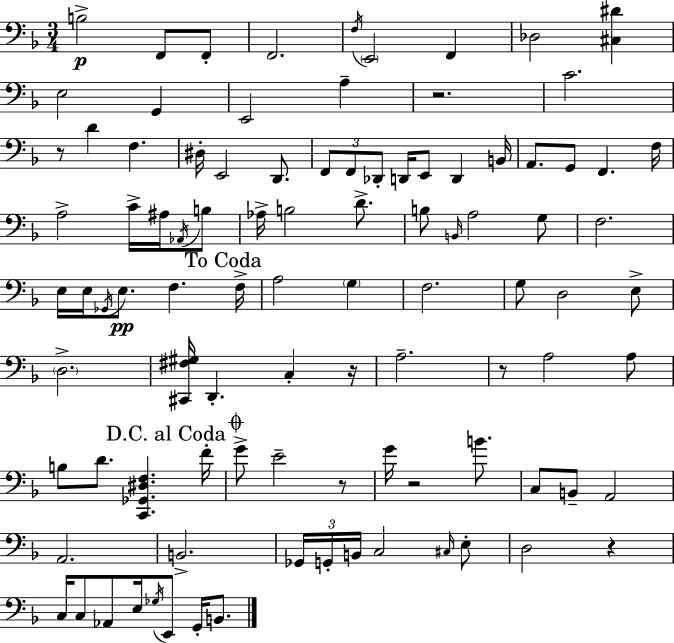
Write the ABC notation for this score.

X:1
T:
M:3/4
L:1/8
K:Dm clef=bass
!p!!accent!=B,4 F,, .F,, | F,,6 | {/F,/2} E,,4 F,,2 | _D,4 [^C,^D]2 |
E,4 G,,2 | E,,4 !tenuto!A,2 | z6 | C6 |
z D2 F,3 | .^D,/2 E,,4 =D,,3/2 | (3F,, F,, ._D,, =D,,/2 E,, =D,,2 =B,,/2 | A,,3/2 G,, F,,3 F,/2 |
!accent!A,4 !accent!C/2 ^A,/2 {/_A,,/2} =B, | !accent!_A,/2 =B,4 !accent!D3/2 | =B, {=B,,/2} A,4 G, | F,6 |
E,/2 E,/2 {/_G,,/2} !pp!E,3/2 F,3 !accent!F,/2 "^To Coda"| A,4 G,2 | F,6 | G, D,4 !accent!E, |
!accent!D,6 | [^C,,^F,^G,]/2 .D,,3 .=C,2 z/2 | !tenuto!A,6 | z A,4 A, |
=B, D3/2 [C,,_G,,^D,F,]3 .F/2 "^D.C. al Coda"| !coda!!accent!G !tenuto!E4 z | G/2 z4 =B3/2 | C, !tenuto!=B,, A,,4 |
A,,6 | !accent!=B,,6 | (3_G,,/2 .=G,,/2 =B,,/2 C,4 {^C,/2} .E, | D,4 z2 |
C,/2 C, _A,, E,/2 {/_G,/2} E,, .=G,,/2 =B,,3/2 |]